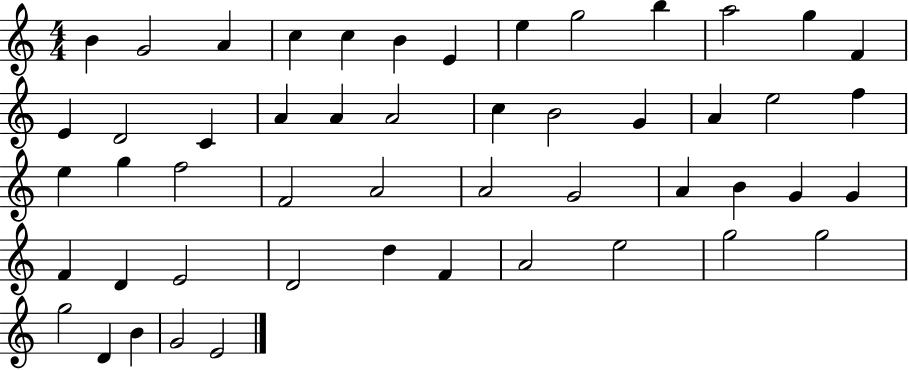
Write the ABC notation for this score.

X:1
T:
M:4/4
L:1/8
K:C
B2 G4 A2 | c2 c2 B2 E2 | e2 g4 b2 | a4 g2 F2 |
E2 D4 C2 | A2 A2 A4 | c2 B4 G2 | A2 e4 f2 |
e2 g2 f4 | F4 A4 | A4 G4 | A2 B2 G2 G2 |
F2 D2 E4 | D4 d2 F2 | A4 e4 | g4 g4 |
g4 D2 B2 | G4 E4 |]